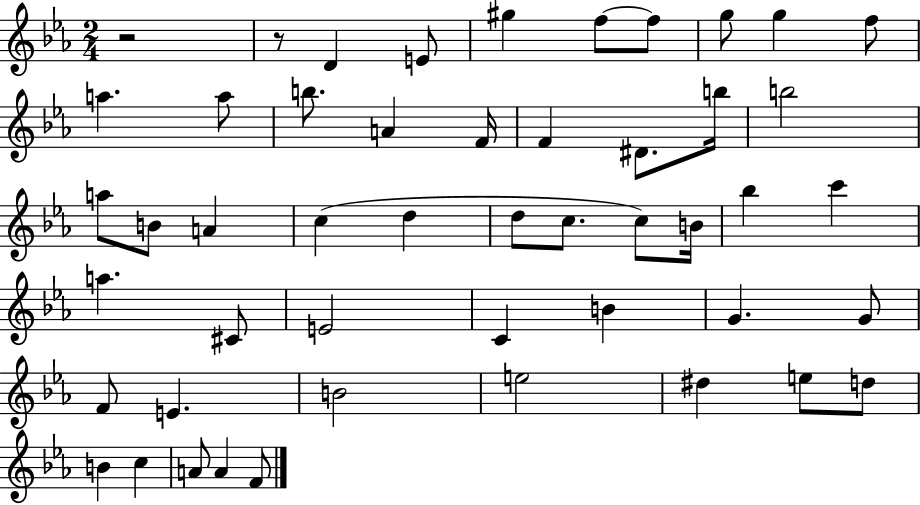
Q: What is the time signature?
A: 2/4